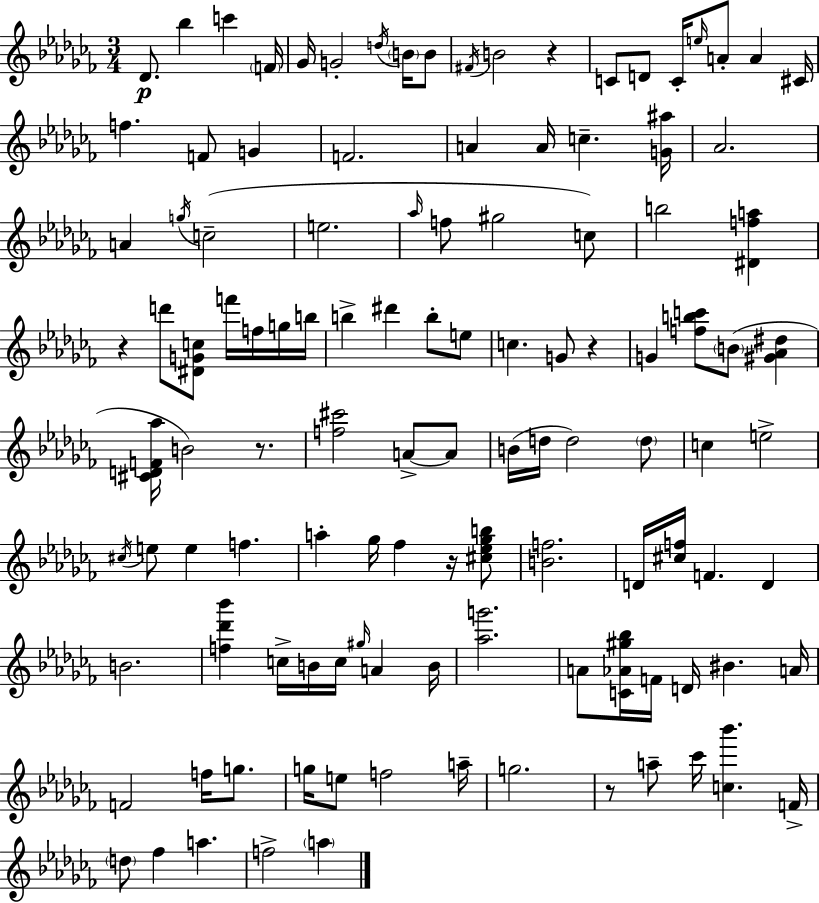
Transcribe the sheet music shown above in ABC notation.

X:1
T:
M:3/4
L:1/8
K:Abm
!p!D3/2 b2 =c'2 =F/2 | G/2 .=G4 {/=d/2} =B/2 =B | {/^F/2} =B4 z2 | =C =D .=C/2 {=e/2} .=A =A2 ^C/2 |
=f3 =F =G2 | =F6 | =A2 =A/2 !tenuto!=c3 [=G^a]/2 | A6 |
=A2 {/=g/2} (!tenuto!=c4 | =e6 | {a/2} =f ^g4 =c) | =b4 [^D=f=a]2 |
z2 =d' [^D=G=c] =f'/2 =f/2 =g/2 =b/2 | !accent!=b2 ^d'2 .=b =e | =c3 =G z2 | =G2 [=f=b=c'] (=B [^GA^d]2 |
[^C=D=Fa]/2 =B4) z3/2 | [=f^c']4 !accent!=A- =A | (=B/2 =d/2 =d4) =d | =c2 !accent!=e4 |
{/^c/2} =e =e2 =f3 | .=a2 g/2 f2 z/2 [^ceg=b] | [=B=f]6 | =D/2 [^c=f]/2 =F3 =D2 |
=B6 | [=fd'b']2 !accent!=c/2 =B/2 =c/2 {^g/2} =A2 =B/2 | [a=g']6 | =A [=C_A^gb]/2 =F/2 =D/2 ^B3 =A/2 |
=F4 =f/2 =g3/2 | =g/2 =e =f4 !tenuto!=a/2 | =g6 | z !tenuto!=a c'/2 [=cb']3 !accent!=F/2 |
=d f2 =a3 | !accent!=f4 =a2 |]